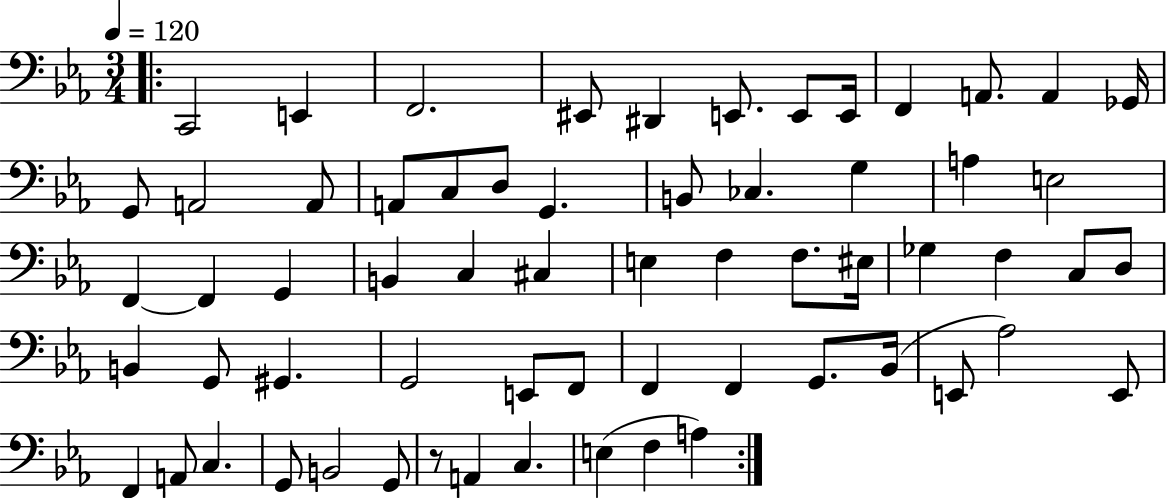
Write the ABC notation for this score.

X:1
T:
M:3/4
L:1/8
Q:1/4=120
K:Eb clef=bass
|: C,,4 =E,,2 | F,,6 | ^E,, ^D,,2 =E,,3/2 =E,, =E,,/2 | F,,2 =A,,3/2 =A,,2 _G,,/2 |
G,, =A,,4 =A,, | =A,, C, D, G,,3 | =B,, _C,3 G,2 | =A,2 =E,4 |
F,,2- F,,2 G,,2 | =B,,2 C,2 ^C,2 | =E,2 F,2 F,3/2 ^E,/2 | _G,2 F,2 C, D, |
=B,,2 G,, ^G,,3 | G,,4 =E,, F,, | F,,2 F,,2 G,,3/2 (B,,/2 | =E,, A,4) =E,, |
F,,2 =A,, C,3 | G,, =B,,4 G,, | z =A,,2 C,3 | (=E,2 F,2 =A,2) :|